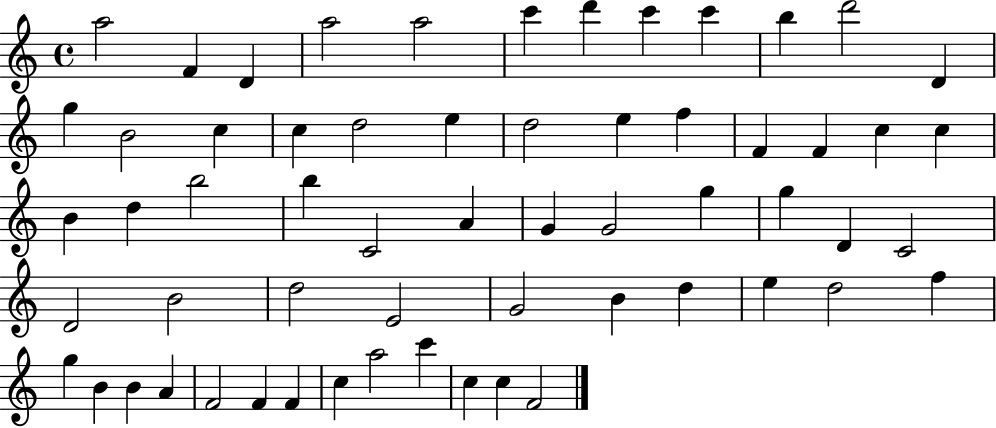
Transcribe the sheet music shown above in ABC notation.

X:1
T:
M:C
L:1/8
K:C
a4 F2 D2 | a4 a4 | c'2 d'2 c'2 c'2 | b2 d'4 D2 |
g2 B4 c2 | c2 d4 e2 | d4 e2 f2 | F2 F2 c2 c2 |
B2 d2 b4 | b2 C4 A2 | G2 G4 g2 | g2 D2 C4 |
D4 B4 | d4 E4 | G4 B2 d2 | e2 d4 f2 |
g2 B2 B2 A2 | F4 F2 F2 | c2 a4 c'2 | c2 c2 F4 |]